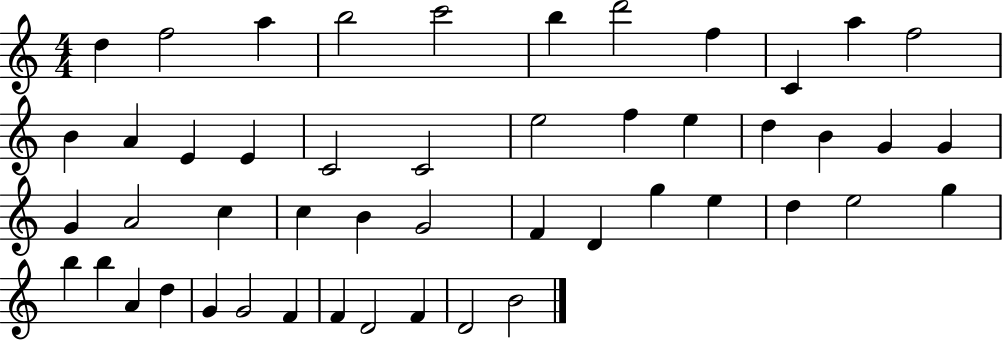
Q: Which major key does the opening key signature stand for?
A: C major